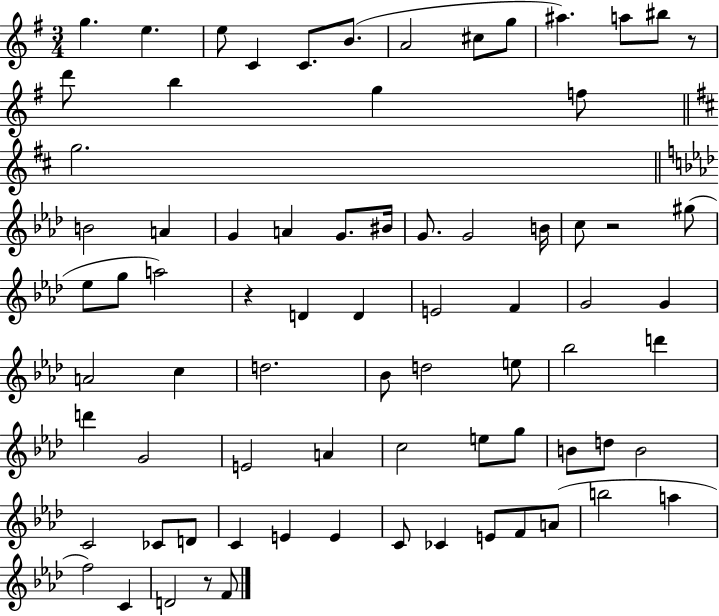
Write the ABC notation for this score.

X:1
T:
M:3/4
L:1/8
K:G
g3 e3 | e C2 C3/2 (B3/2 | A4 ^c g | ^a3) =a ^b z |
d' b2 g2 =f ||
K:D
g6 ||
K:Fm
=B4 =A2 | G2 =A2 G3/2 ^B/2 | G3/2 G4 =B/2 | c z4 (^g |
e g =a4) | z2 =D2 =D2 | =E4 F2 | G4 G2 |
=A4 c2 | =d6 | B =d4 =e | b4 =d'2 |
=d'2 G4 | =E4 =A2 | c4 =e g | =B =d =B4 |
C4 _C =D | C2 =E2 =E2 | C _C2 =E F (=A | =b4 =a2 |
f4) C2 | =D4 z F |]